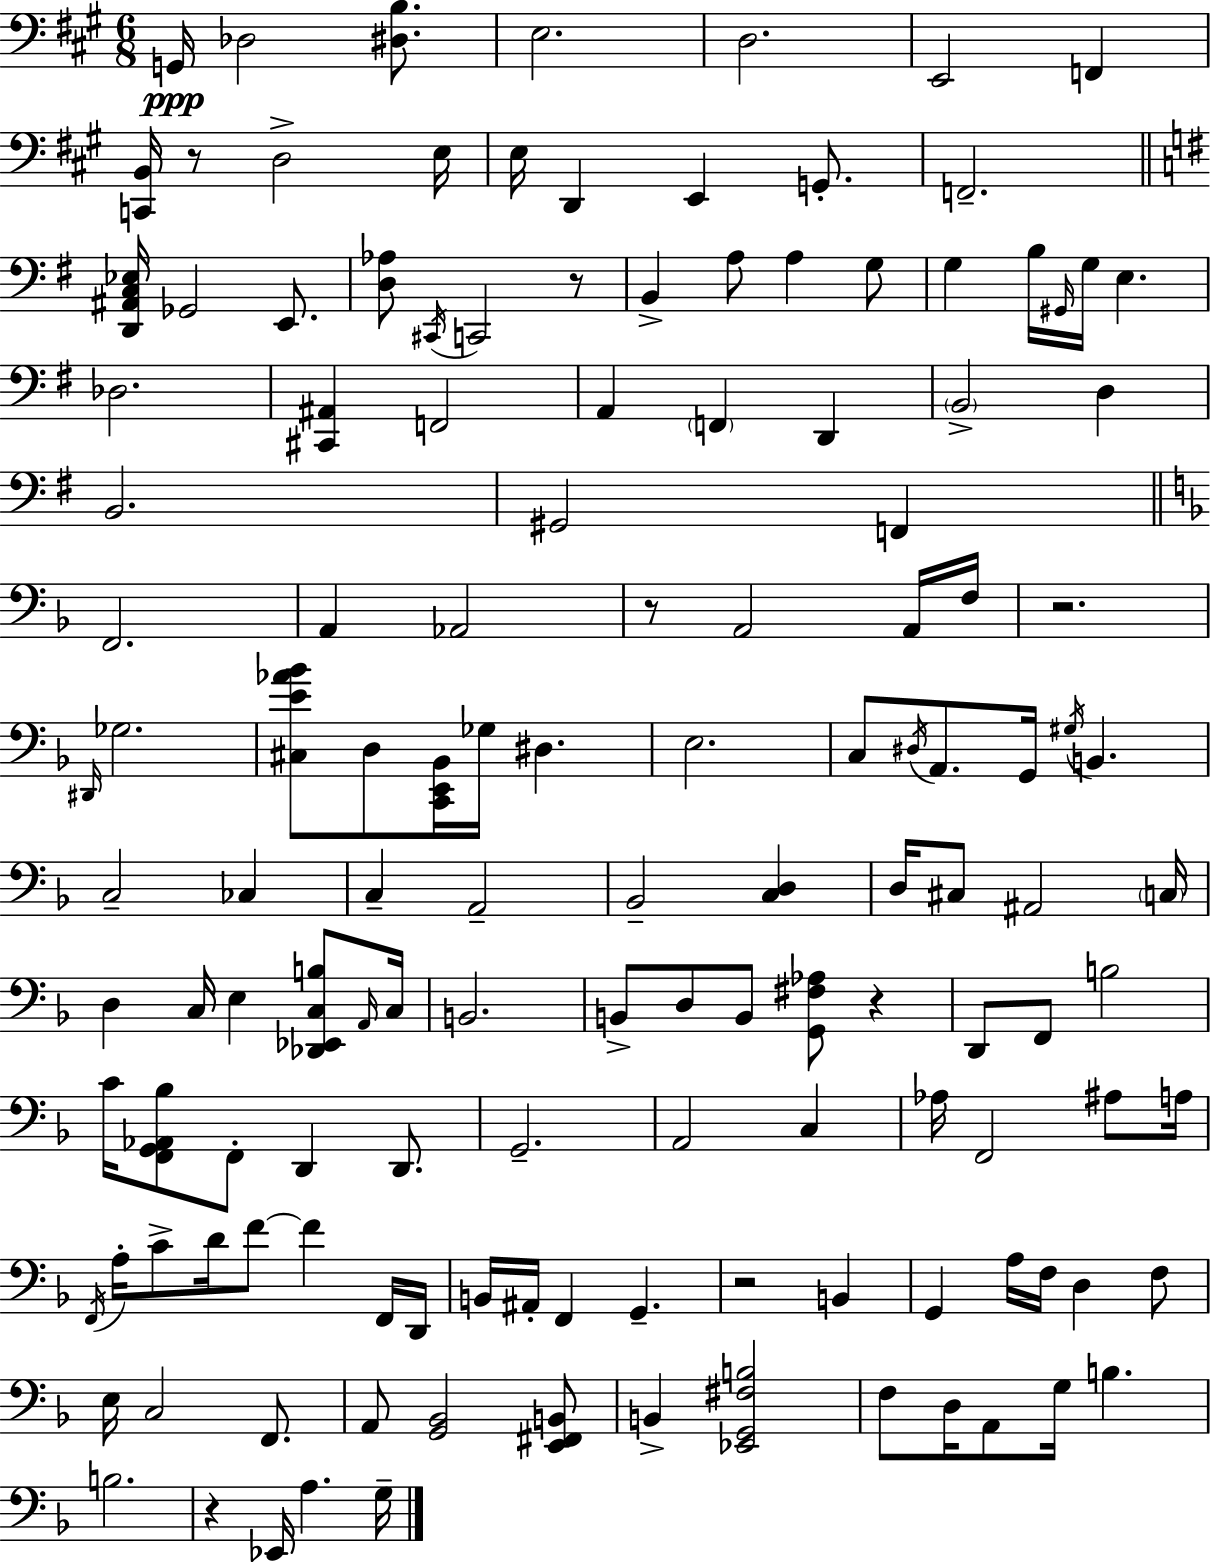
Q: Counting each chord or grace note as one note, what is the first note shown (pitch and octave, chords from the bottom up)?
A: G2